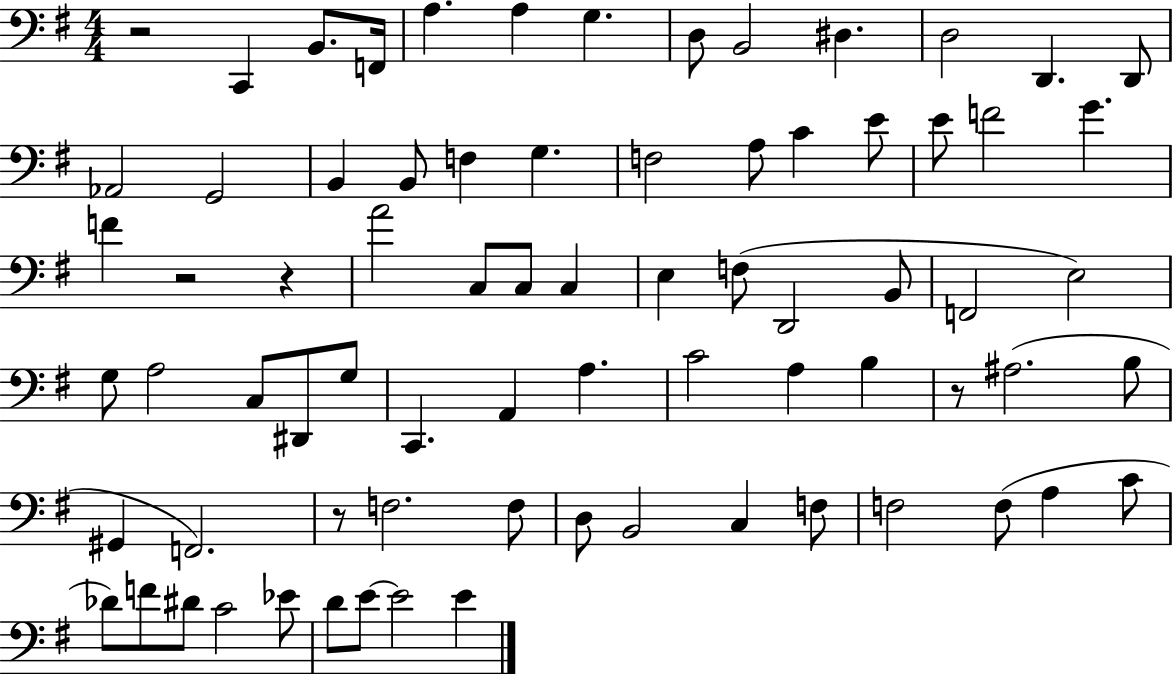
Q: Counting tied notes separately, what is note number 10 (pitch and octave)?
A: D3